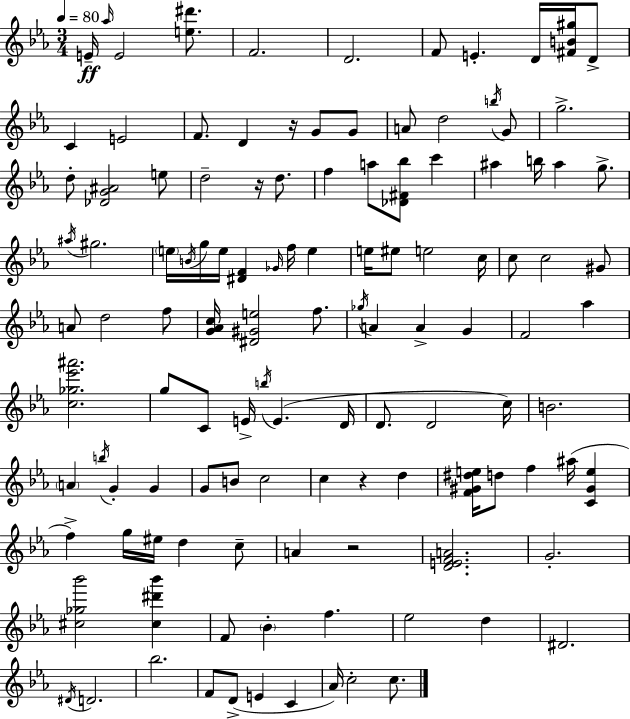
{
  \clef treble
  \numericTimeSignature
  \time 3/4
  \key c \minor
  \tempo 4 = 80
  e'16--\ff \grace { aes''16 } e'2 <e'' dis'''>8. | f'2. | d'2. | f'8 e'4.-. d'16 <fis' b' gis''>16 d'8-> | \break c'4 e'2 | f'8. d'4 r16 g'8 g'8 | a'8 d''2 \acciaccatura { b''16 } g'8 | g''2.-> | \break d''8-. <des' g' ais'>2 e''8 | d''2-- r16 d''8. | f''4 a''8 <des' fis' bes''>8 c'''4 | ais''4 b''16 ais''4 g''8.-> | \break \acciaccatura { ais''16 } gis''2. | \parenthesize e''16 \acciaccatura { b'16 } g''16 e''16 <dis' f'>4 \grace { ges'16 } f''16 e''4 | e''16 eis''8 e''2 c''16 | c''8 c''2 gis'8 | \break a'8 d''2 f''8 | <g' aes' c''>16 <dis' gis' e''>2 f''8. | \acciaccatura { ges''16 } a'4 a'4-> g'4 | f'2 aes''4 | \break <c'' ges'' ees''' ais'''>2. | g''8 c'8 e'16-> \acciaccatura { b''16 } e'4.( d'16 | d'8. d'2 c''16) | b'2. | \break \parenthesize a'4 \acciaccatura { b''16 } g'4-. g'4 | g'8 b'8 c''2 | c''4 r4 d''4 | <f' gis' dis'' e''>16 d''8 f''4 ais''16( <c' gis' e''>4 | \break f''4->) g''16 eis''16 d''4 c''8-- | a'4 r2 | <d' e' f' a'>2. | g'2.-. | \break <cis'' ges'' bes'''>2 <cis'' dis''' bes'''>4 | f'8 \parenthesize bes'4-. f''4. | ees''2 d''4 | dis'2. | \break \acciaccatura { dis'16 } d'2. | bes''2. | f'8 d'8->( e'4 c'4 | aes'16) c''2-. c''8. | \break \bar "|."
}